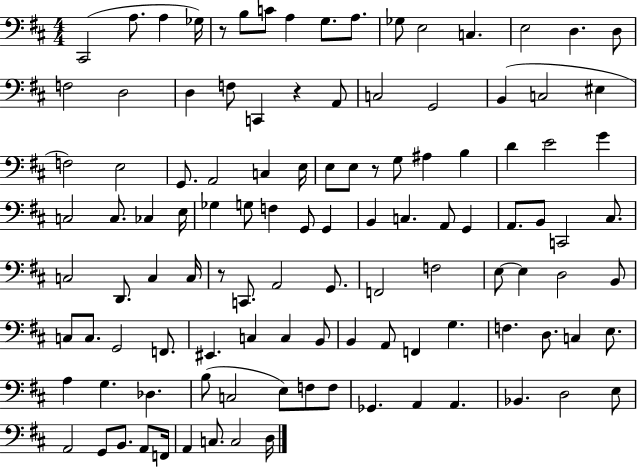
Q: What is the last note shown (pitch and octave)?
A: D3